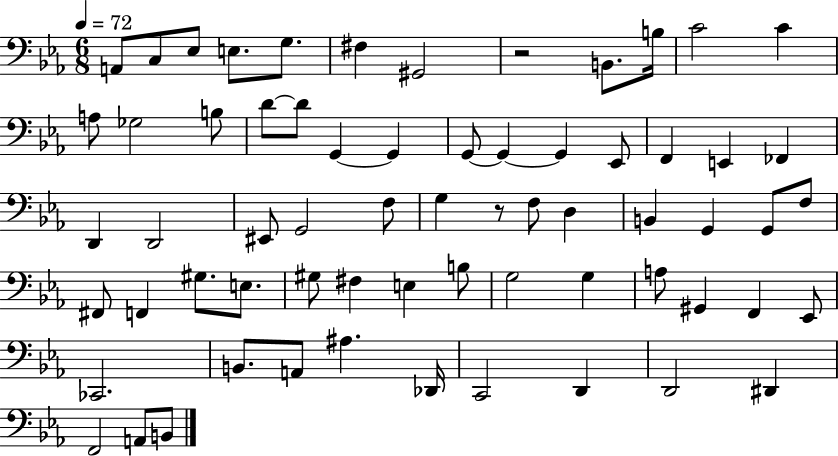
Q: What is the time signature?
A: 6/8